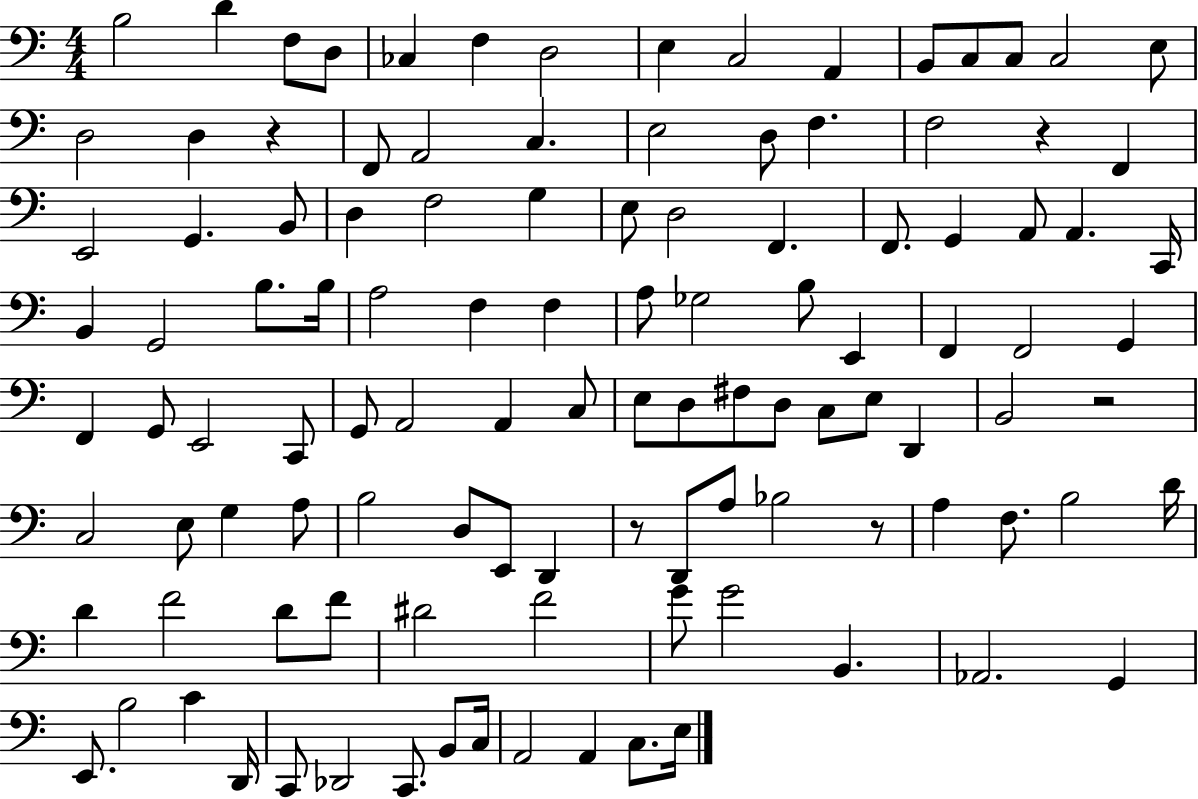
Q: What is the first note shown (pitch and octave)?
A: B3